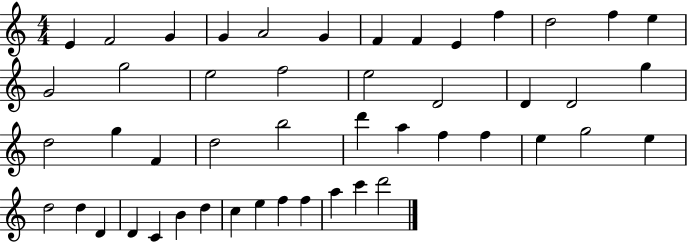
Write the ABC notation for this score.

X:1
T:
M:4/4
L:1/8
K:C
E2 F4 G2 | G2 A4 G2 | F2 F2 E2 f2 | d4 f2 e2 |
G4 g4 | e4 f4 | e4 D4 | D2 D4 g2 |
d4 g2 F2 | d4 b4 | d'2 a2 f2 f2 | e2 g4 e2 |
d4 d2 D2 | D2 C2 B2 d2 | c2 e2 f2 f2 | a2 c'2 d'4 |]